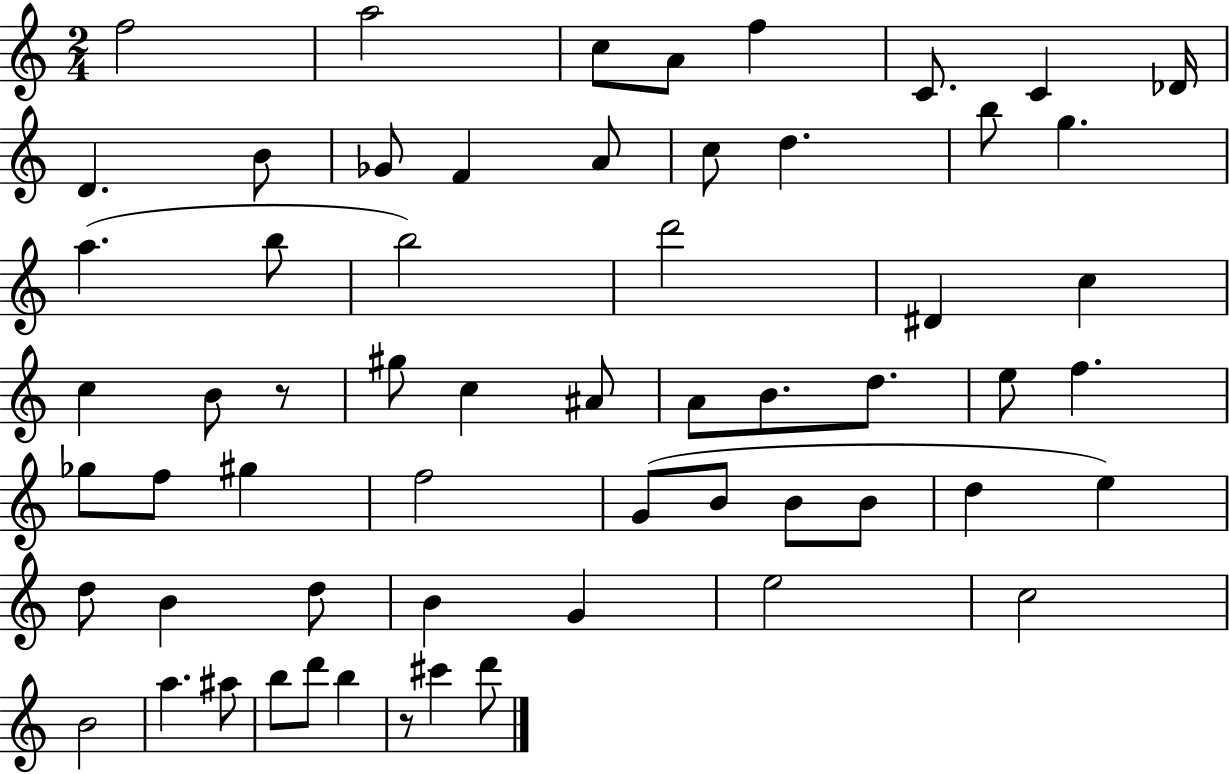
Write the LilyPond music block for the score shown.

{
  \clef treble
  \numericTimeSignature
  \time 2/4
  \key c \major
  f''2 | a''2 | c''8 a'8 f''4 | c'8. c'4 des'16 | \break d'4. b'8 | ges'8 f'4 a'8 | c''8 d''4. | b''8 g''4. | \break a''4.( b''8 | b''2) | d'''2 | dis'4 c''4 | \break c''4 b'8 r8 | gis''8 c''4 ais'8 | a'8 b'8. d''8. | e''8 f''4. | \break ges''8 f''8 gis''4 | f''2 | g'8( b'8 b'8 b'8 | d''4 e''4) | \break d''8 b'4 d''8 | b'4 g'4 | e''2 | c''2 | \break b'2 | a''4. ais''8 | b''8 d'''8 b''4 | r8 cis'''4 d'''8 | \break \bar "|."
}